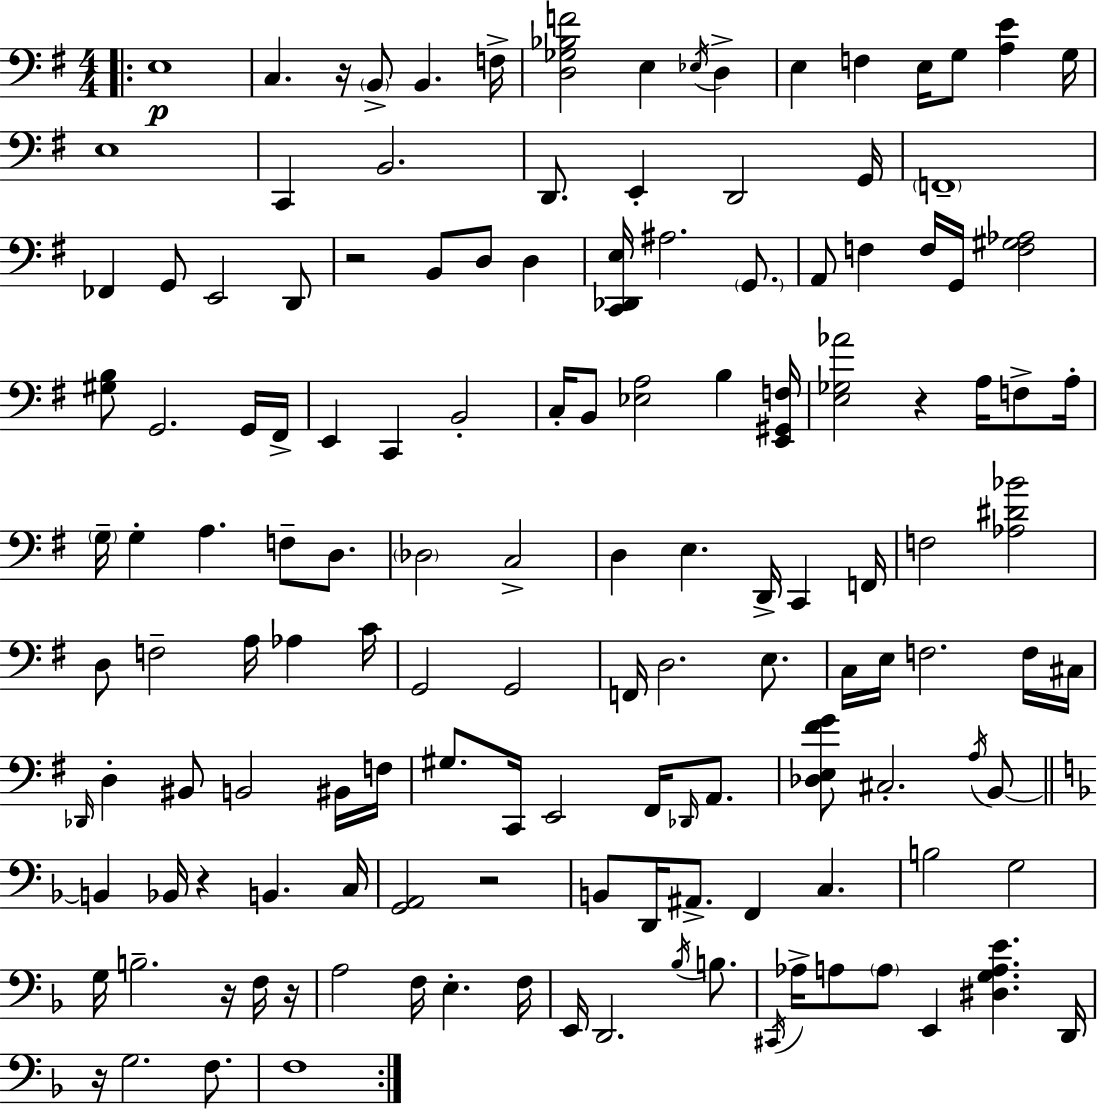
X:1
T:
M:4/4
L:1/8
K:Em clef=bass
|: !p!E,8 | C,3 z/2 !accent!B,, B,,3 !accent!=F,/2 | [D,_G,_B,=F]4 E,2 {/_E,/2} !accent!D,2 | E,2 =F,2 E,/2 G, [A,E]2 G,/2 |
E,8 | C,,2 B,,6 | D,,3/2 .E,,2 D,,4 G,,/2 | !tenuto!=F,,8 |
_F,,2 G,, E,,4 D,, | z4 B,, D, D,2 | [C,,_D,,E,]/2 ^A,6 G,,3/2 | A,, =F,2 =F,/2 G,,/2 [=F,^G,_A,]4 |
[^G,B,] =G,,6 =G,,/2 !accent!F,,/2 | E,,2 C,,2 .B,,4 | .C,/2 B,, [_E,A,]4 B,2 [=E,,^G,,=F,]/2 | [E,_G,_A]4 z2 =A,/2 !accent!=F, .=A,/2 |
!tenuto!G,/2 .G,2 A,3 !tenuto!=F, D,3/2 | _D,4 !accent!C,4 | D,2 E,3 !accent!D,,/2 C,,2 =F,,/2 | =F,4 [_A,^D_B]4 |
D, !tenuto!=F,4 A,/2 _A,2 C/2 | G,,4 G,,4 | =F,,/2 D,6 E,3/2 | C,/2 E,/2 =F,6 =F,/2 ^C,/2 |
{_D,,/2} .=D,2 ^B,, =B,,4 ^B,,/2 =F,/2 | ^G,3/2 C,,/2 E,,4 F,,/2 {_D,,/2} A,,3/2 | [_D,E,FG] .^C,6 {/A,/2} B,,- ||
K:F clef=bass
=B,,2 _B,,/2 z2 =B,,3 C,/2 | [G,,A,,]4 z4 | =B,, D,,/2 !accent!^A,,3/2 F,,2 C,3 | =B,4 G,4 |
G,/2 !tenuto!=B,6 z/2 F,/2 z/2 | A,4 F,/2 .E,3 F,/2 | E,,/2 D,,6 {/B,/2} =B,3/2 | {/^C,,/2} !accent!_A,/2 =A, =A, E,,2 [^D,G,=A,E]3 =D,,/2 |
z/2 G,6 F,3/2 | F,8 :|